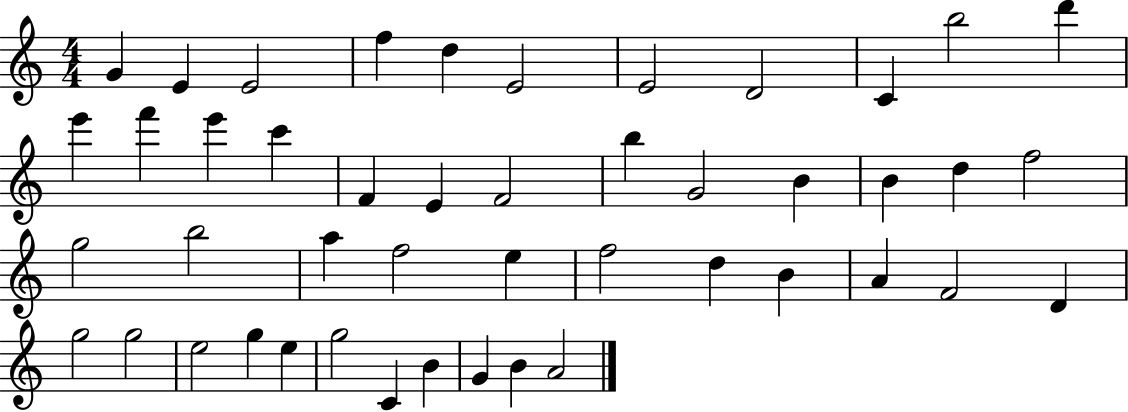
G4/q E4/q E4/h F5/q D5/q E4/h E4/h D4/h C4/q B5/h D6/q E6/q F6/q E6/q C6/q F4/q E4/q F4/h B5/q G4/h B4/q B4/q D5/q F5/h G5/h B5/h A5/q F5/h E5/q F5/h D5/q B4/q A4/q F4/h D4/q G5/h G5/h E5/h G5/q E5/q G5/h C4/q B4/q G4/q B4/q A4/h